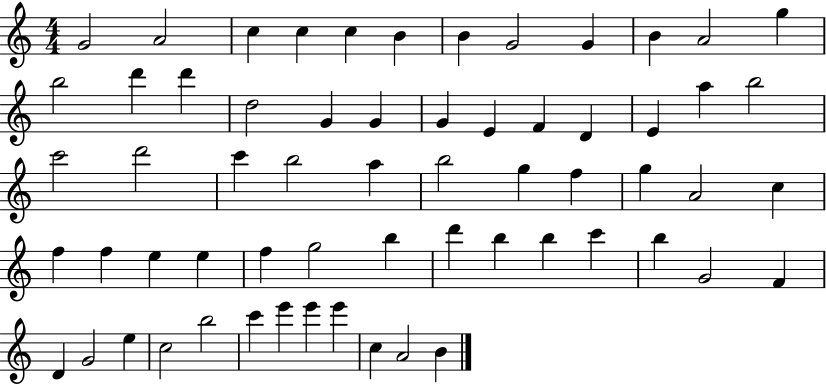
G4/h A4/h C5/q C5/q C5/q B4/q B4/q G4/h G4/q B4/q A4/h G5/q B5/h D6/q D6/q D5/h G4/q G4/q G4/q E4/q F4/q D4/q E4/q A5/q B5/h C6/h D6/h C6/q B5/h A5/q B5/h G5/q F5/q G5/q A4/h C5/q F5/q F5/q E5/q E5/q F5/q G5/h B5/q D6/q B5/q B5/q C6/q B5/q G4/h F4/q D4/q G4/h E5/q C5/h B5/h C6/q E6/q E6/q E6/q C5/q A4/h B4/q